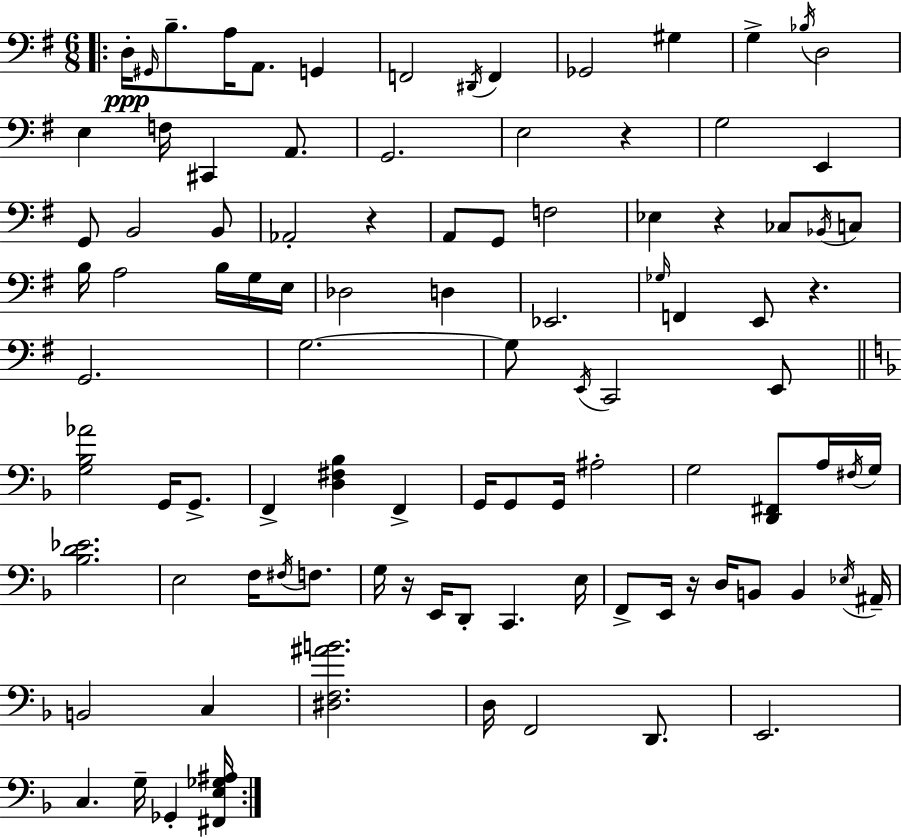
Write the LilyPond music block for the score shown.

{
  \clef bass
  \numericTimeSignature
  \time 6/8
  \key g \major
  \repeat volta 2 { \bar ".|:" d16-.\ppp \grace { gis,16 } b8.-- a16 a,8. g,4 | f,2 \acciaccatura { dis,16 } f,4 | ges,2 gis4 | g4-> \acciaccatura { bes16 } d2 | \break e4 f16 cis,4 a,8. | g,2. | e2 r4 | g2 e,4 | \break g,8 b,2 b,8 | aes,2-. r4 | a,8 g,8 f2 | ees4 r4 ces8 \acciaccatura { bes,16 } c8 | \break b16 a2 b16 g16 e16 | des2 d4 | ees,2. | \grace { ges16 } f,4 e,8 r4. | \break g,2. | g2.~ | g8 \acciaccatura { e,16 } c,2 e,8 | \bar "||" \break \key d \minor <g bes aes'>2 g,16 g,8.-> | f,4-> <d fis bes>4 f,4-> | g,16 g,8 g,16 ais2-. | g2 <d, fis,>8 a16 \acciaccatura { fis16 } g16 | \break <bes d' ees'>2. | e2 f16 \acciaccatura { fis16 } f8. | g16 r16 e,16 d,8-. c,4. e16 | f,8-> e,16 r16 d16 b,8 b,4 \acciaccatura { ees16 } ais,16-- | \break b,2 c4 | <dis f ais' b'>2. | d16 f,2 d,8. | e,2. | \break c4. g16-- ges,4-. <fis, e ges ais>16 | }
}